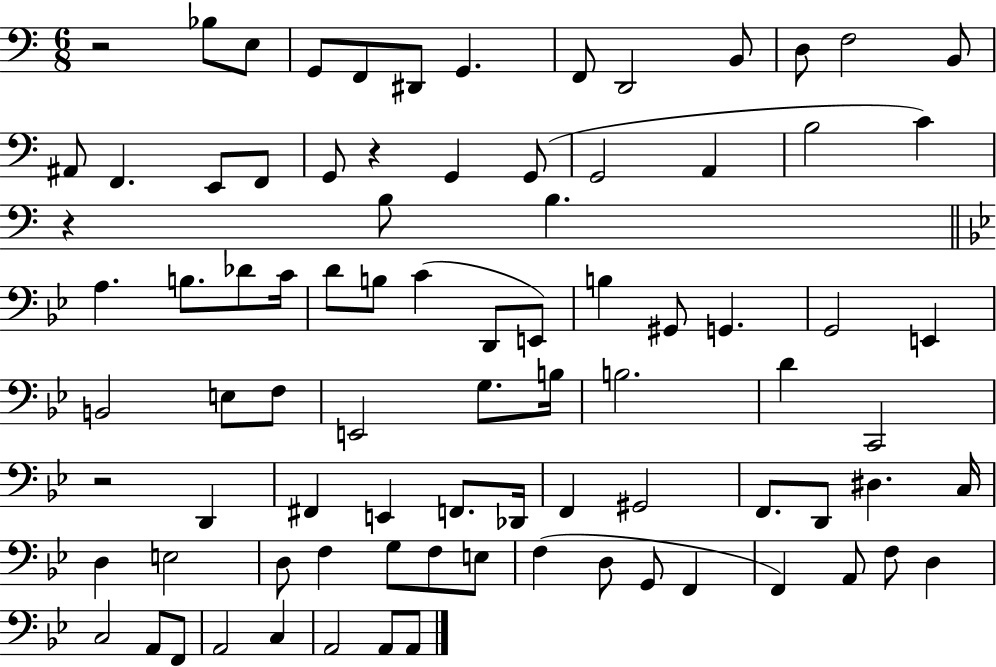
R/h Bb3/e E3/e G2/e F2/e D#2/e G2/q. F2/e D2/h B2/e D3/e F3/h B2/e A#2/e F2/q. E2/e F2/e G2/e R/q G2/q G2/e G2/h A2/q B3/h C4/q R/q B3/e B3/q. A3/q. B3/e. Db4/e C4/s D4/e B3/e C4/q D2/e E2/e B3/q G#2/e G2/q. G2/h E2/q B2/h E3/e F3/e E2/h G3/e. B3/s B3/h. D4/q C2/h R/h D2/q F#2/q E2/q F2/e. Db2/s F2/q G#2/h F2/e. D2/e D#3/q. C3/s D3/q E3/h D3/e F3/q G3/e F3/e E3/e F3/q D3/e G2/e F2/q F2/q A2/e F3/e D3/q C3/h A2/e F2/e A2/h C3/q A2/h A2/e A2/e